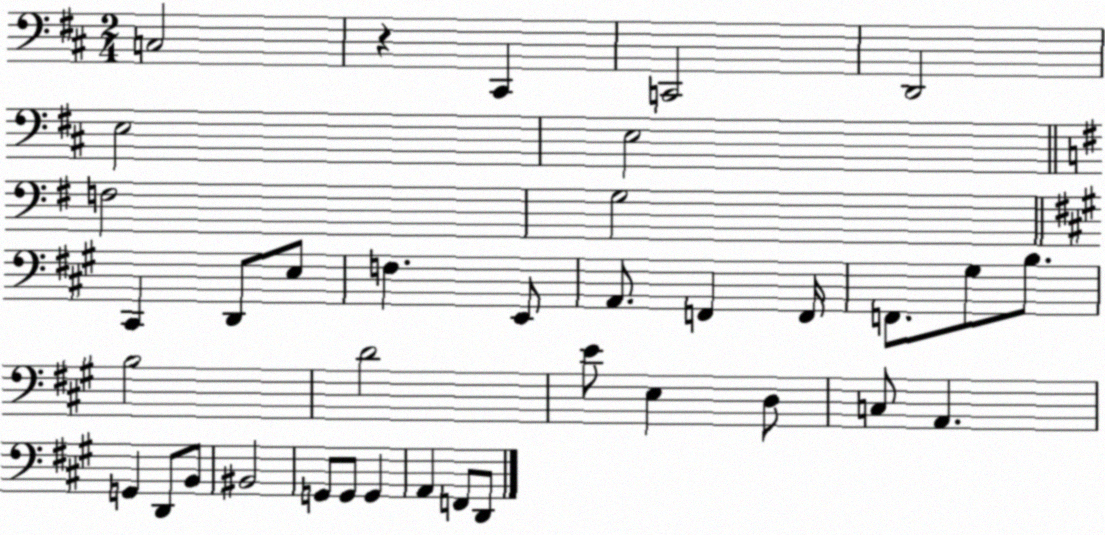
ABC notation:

X:1
T:
M:2/4
L:1/8
K:D clef=bass
=C,4 | z2 C,,2 | =C,,4 | D,,4 |
E,4 | E,4 ||
K:Em clef=bass
=F,4 | G,4 ||
K:A clef=bass
C,,2 D,, E, | =F,3 E,, | A,,3/2 =F,,2 =F,,/2 | =F,,3/2 G, B,3/2 |
B,4 | D4 | E E,2 D, | =C, A,,3 |
=G,,2 D,, B,, | ^B,,4 | =G,, =G,, =G,,2 | A,,2 =F,, D,, |]